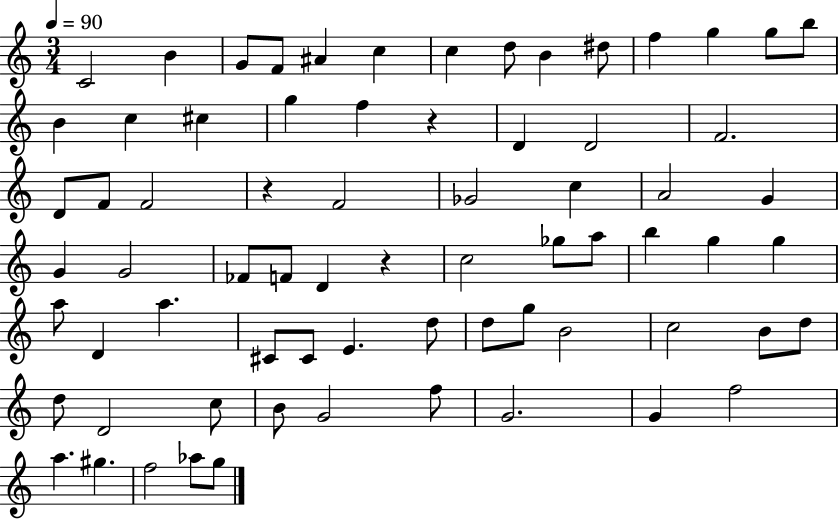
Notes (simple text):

C4/h B4/q G4/e F4/e A#4/q C5/q C5/q D5/e B4/q D#5/e F5/q G5/q G5/e B5/e B4/q C5/q C#5/q G5/q F5/q R/q D4/q D4/h F4/h. D4/e F4/e F4/h R/q F4/h Gb4/h C5/q A4/h G4/q G4/q G4/h Fb4/e F4/e D4/q R/q C5/h Gb5/e A5/e B5/q G5/q G5/q A5/e D4/q A5/q. C#4/e C#4/e E4/q. D5/e D5/e G5/e B4/h C5/h B4/e D5/e D5/e D4/h C5/e B4/e G4/h F5/e G4/h. G4/q F5/h A5/q. G#5/q. F5/h Ab5/e G5/e